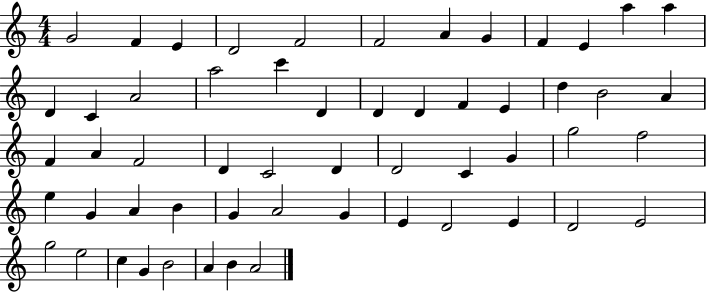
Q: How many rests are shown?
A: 0